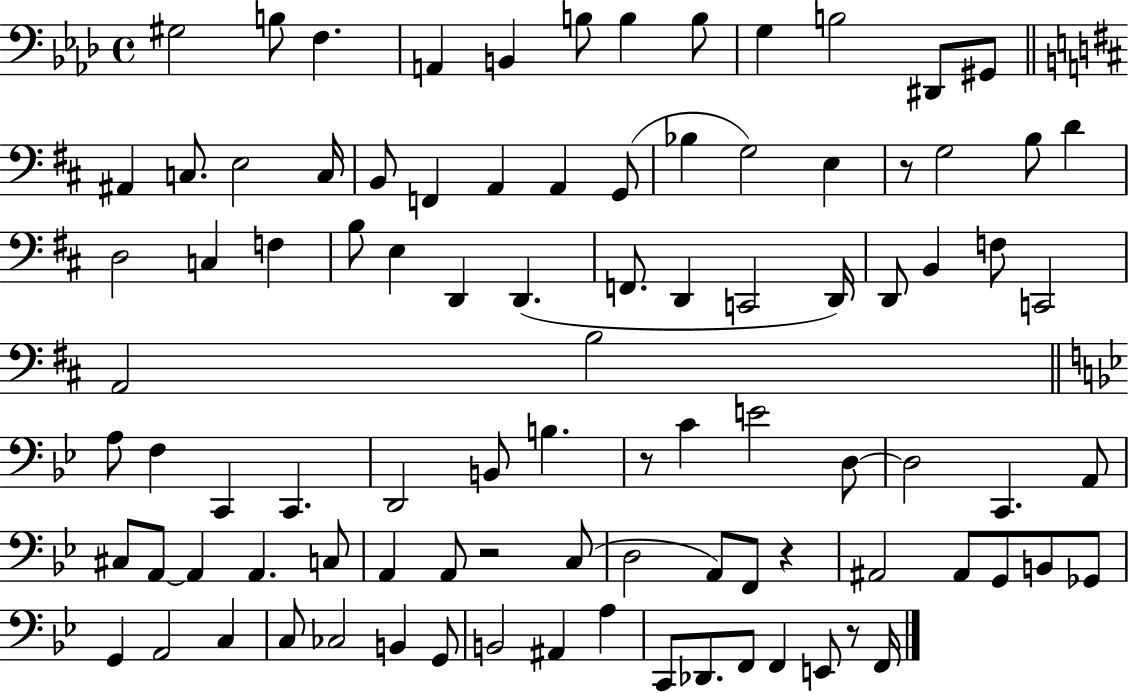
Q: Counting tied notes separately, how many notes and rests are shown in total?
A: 94